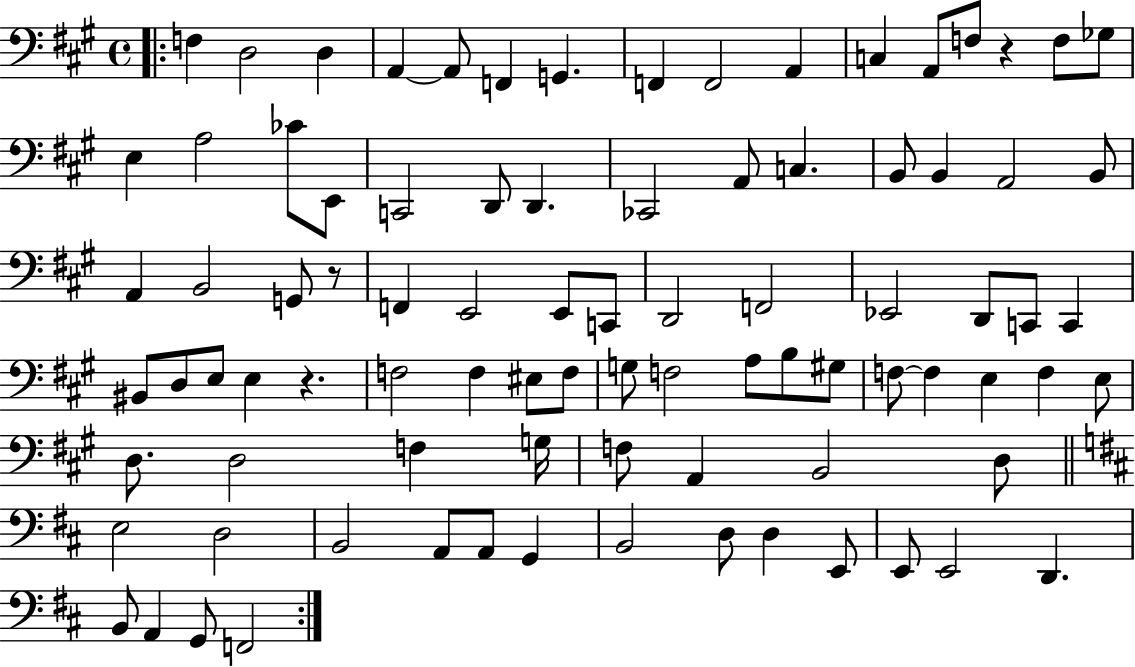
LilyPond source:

{
  \clef bass
  \time 4/4
  \defaultTimeSignature
  \key a \major
  \repeat volta 2 { \bar ".|:" f4 d2 d4 | a,4~ a,8 f,4 g,4. | f,4 f,2 a,4 | c4 a,8 f8 r4 f8 ges8 | \break e4 a2 ces'8 e,8 | c,2 d,8 d,4. | ces,2 a,8 c4. | b,8 b,4 a,2 b,8 | \break a,4 b,2 g,8 r8 | f,4 e,2 e,8 c,8 | d,2 f,2 | ees,2 d,8 c,8 c,4 | \break bis,8 d8 e8 e4 r4. | f2 f4 eis8 f8 | g8 f2 a8 b8 gis8 | f8~ f4 e4 f4 e8 | \break d8. d2 f4 g16 | f8 a,4 b,2 d8 | \bar "||" \break \key d \major e2 d2 | b,2 a,8 a,8 g,4 | b,2 d8 d4 e,8 | e,8 e,2 d,4. | \break b,8 a,4 g,8 f,2 | }
}